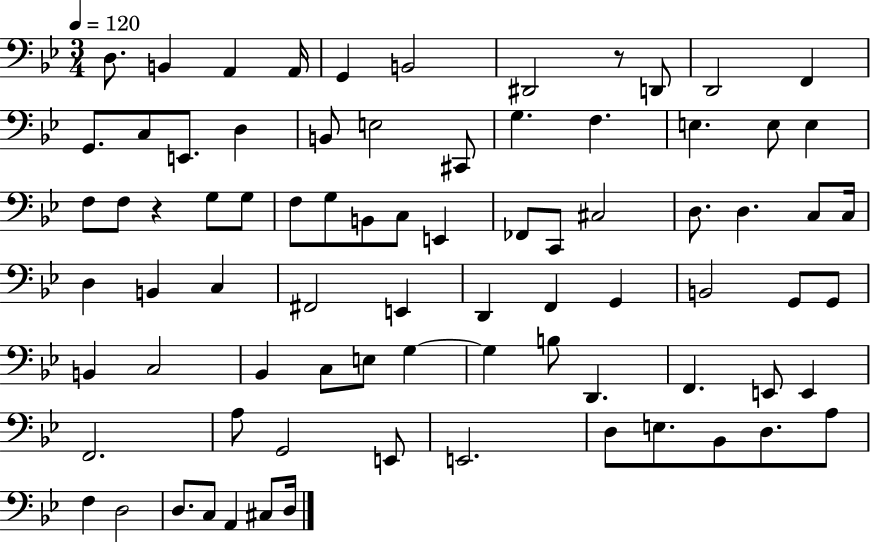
D3/e. B2/q A2/q A2/s G2/q B2/h D#2/h R/e D2/e D2/h F2/q G2/e. C3/e E2/e. D3/q B2/e E3/h C#2/e G3/q. F3/q. E3/q. E3/e E3/q F3/e F3/e R/q G3/e G3/e F3/e G3/e B2/e C3/e E2/q Fb2/e C2/e C#3/h D3/e. D3/q. C3/e C3/s D3/q B2/q C3/q F#2/h E2/q D2/q F2/q G2/q B2/h G2/e G2/e B2/q C3/h Bb2/q C3/e E3/e G3/q G3/q B3/e D2/q. F2/q. E2/e E2/q F2/h. A3/e G2/h E2/e E2/h. D3/e E3/e. Bb2/e D3/e. A3/e F3/q D3/h D3/e. C3/e A2/q C#3/e D3/s